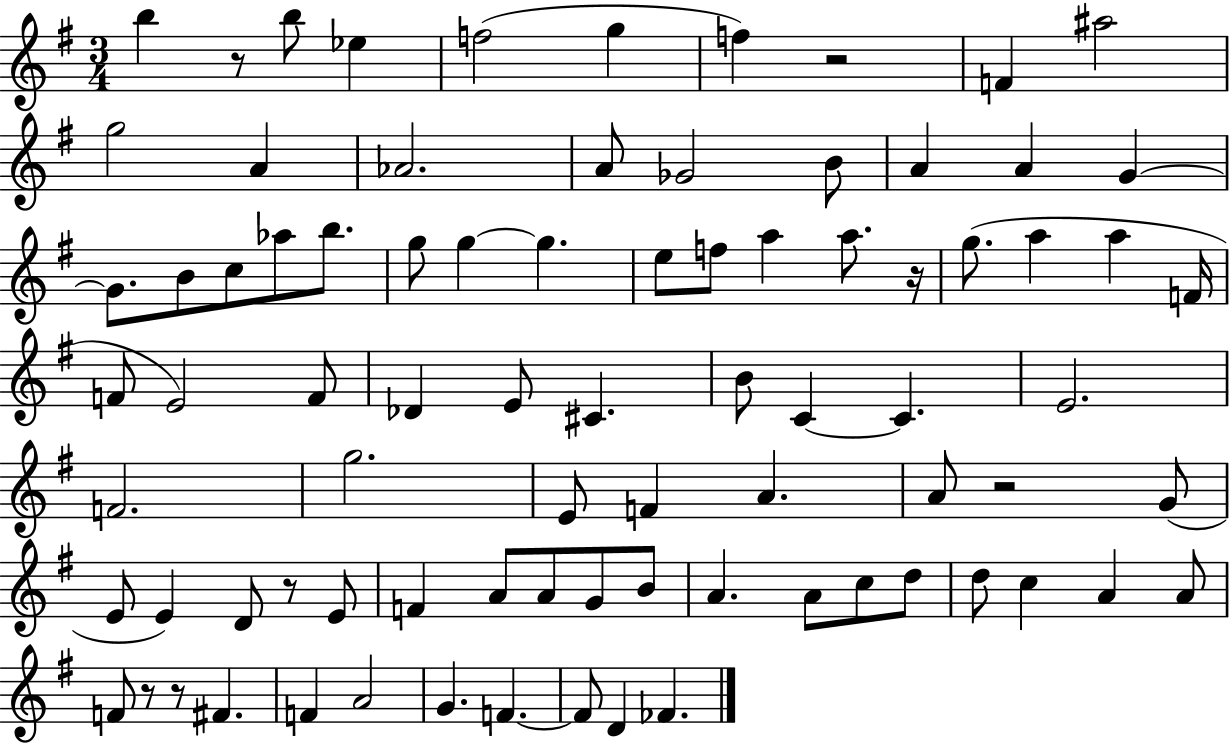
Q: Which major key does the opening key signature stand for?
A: G major